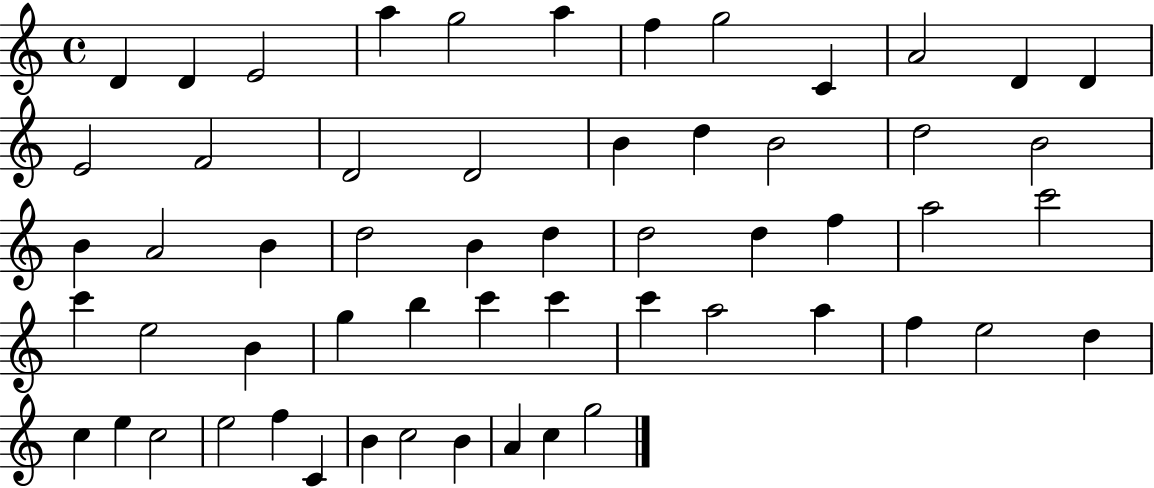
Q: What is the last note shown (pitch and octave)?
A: G5